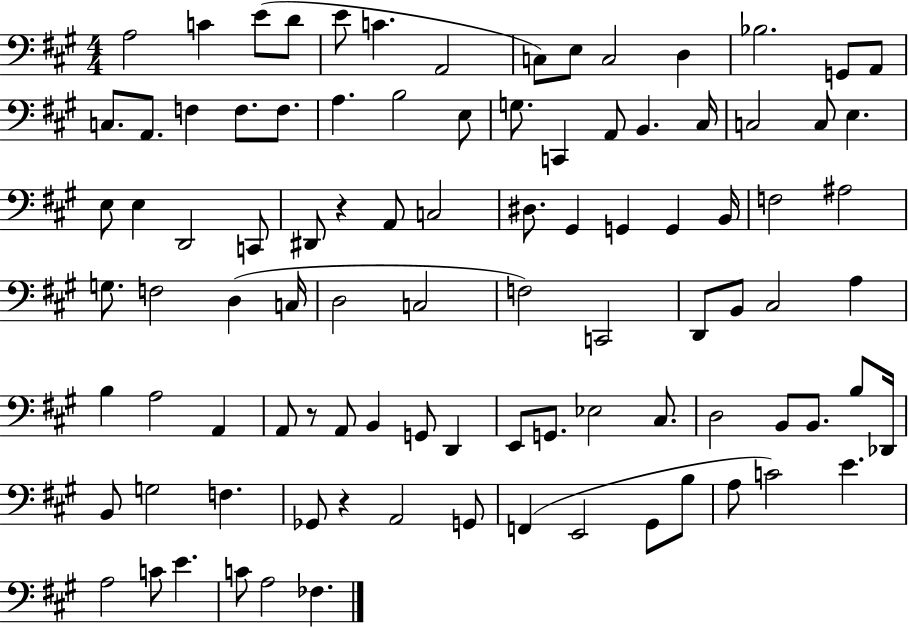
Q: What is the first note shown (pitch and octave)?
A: A3